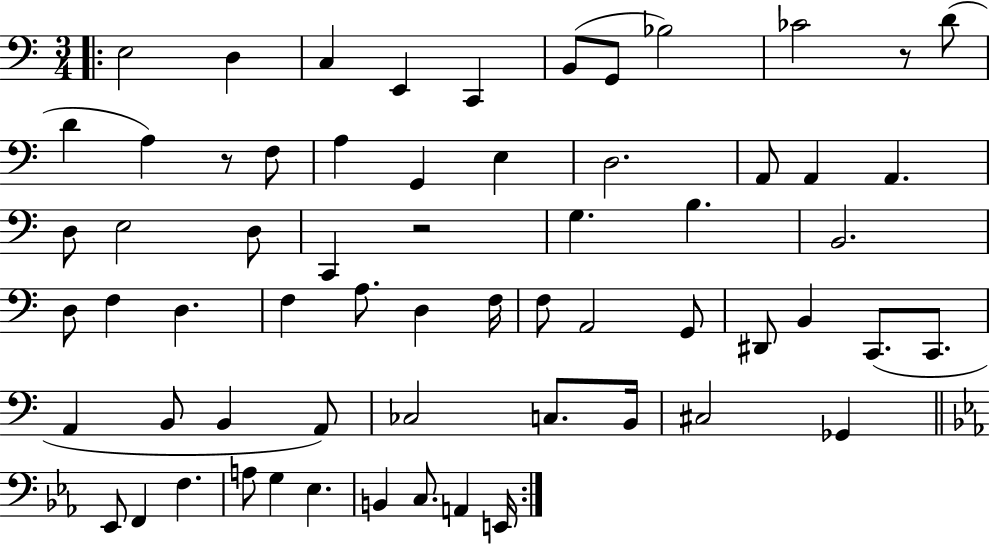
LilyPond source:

{
  \clef bass
  \numericTimeSignature
  \time 3/4
  \key c \major
  \repeat volta 2 { \bar ".|:" e2 d4 | c4 e,4 c,4 | b,8( g,8 bes2) | ces'2 r8 d'8( | \break d'4 a4) r8 f8 | a4 g,4 e4 | d2. | a,8 a,4 a,4. | \break d8 e2 d8 | c,4 r2 | g4. b4. | b,2. | \break d8 f4 d4. | f4 a8. d4 f16 | f8 a,2 g,8 | dis,8 b,4 c,8.( c,8. | \break a,4 b,8 b,4 a,8) | ces2 c8. b,16 | cis2 ges,4 | \bar "||" \break \key ees \major ees,8 f,4 f4. | a8 g4 ees4. | b,4 c8. a,4 e,16 | }
}